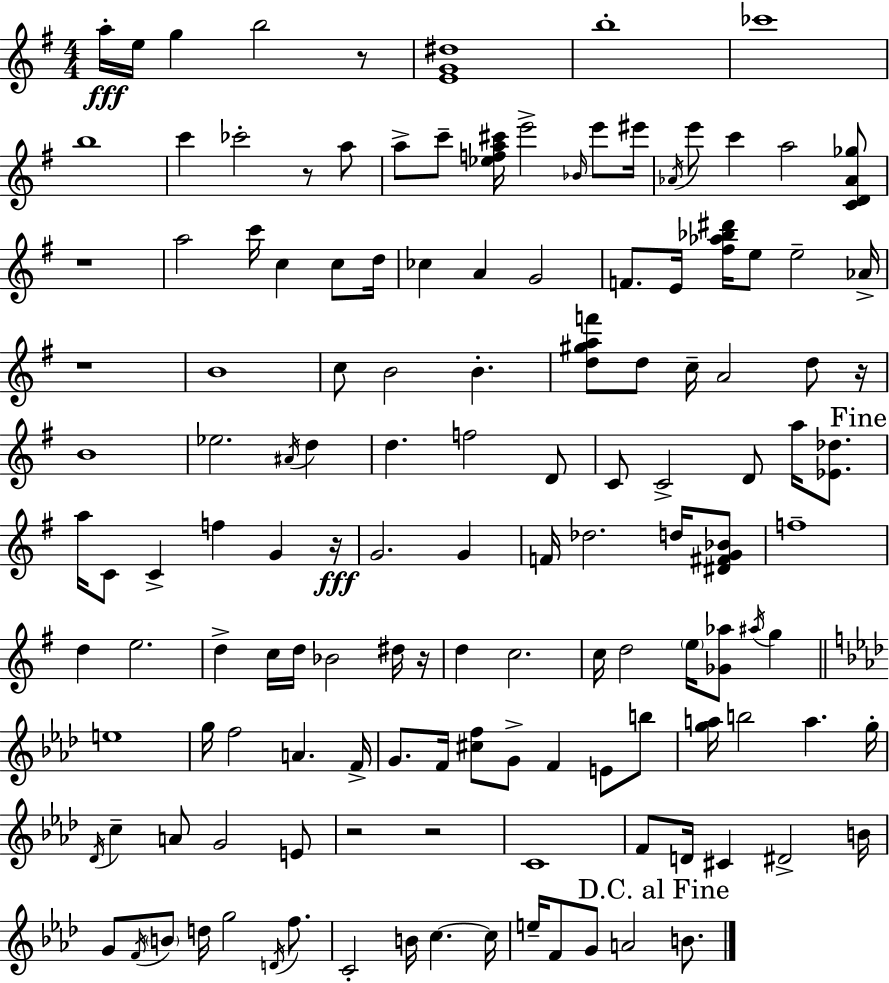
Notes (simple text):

A5/s E5/s G5/q B5/h R/e [E4,G4,D#5]/w B5/w Cb6/w B5/w C6/q Cb6/h R/e A5/e A5/e C6/e [Eb5,F5,A5,C#6]/s E6/h {Bb4/s} E6/e E#6/s {Ab4/s} E6/e C6/q A5/h [C4,D4,Ab4,Gb5]/e R/w A5/h C6/s C5/q C5/e D5/s Cb5/q A4/q G4/h F4/e. E4/s [F#5,Ab5,Bb5,D#6]/s E5/e E5/h Ab4/s R/w B4/w C5/e B4/h B4/q. [D5,G#5,A5,F6]/e D5/e C5/s A4/h D5/e R/s B4/w Eb5/h. {A#4/s} D5/q D5/q. F5/h D4/e C4/e C4/h D4/e A5/s [Eb4,Db5]/e. A5/s C4/e C4/q F5/q G4/q R/s G4/h. G4/q F4/s Db5/h. D5/s [D#4,F#4,G4,Bb4]/e F5/w D5/q E5/h. D5/q C5/s D5/s Bb4/h D#5/s R/s D5/q C5/h. C5/s D5/h E5/s [Gb4,Ab5]/e {A#5/s} G5/q E5/w G5/s F5/h A4/q. F4/s G4/e. F4/s [C#5,F5]/e G4/e F4/q E4/e B5/e [G5,A5]/s B5/h A5/q. G5/s {Db4/s} C5/q A4/e G4/h E4/e R/h R/h C4/w F4/e D4/s C#4/q D#4/h B4/s G4/e {F4/s} B4/e D5/s G5/h {D4/s} F5/e. C4/h B4/s C5/q. C5/s E5/s F4/e G4/e A4/h B4/e.